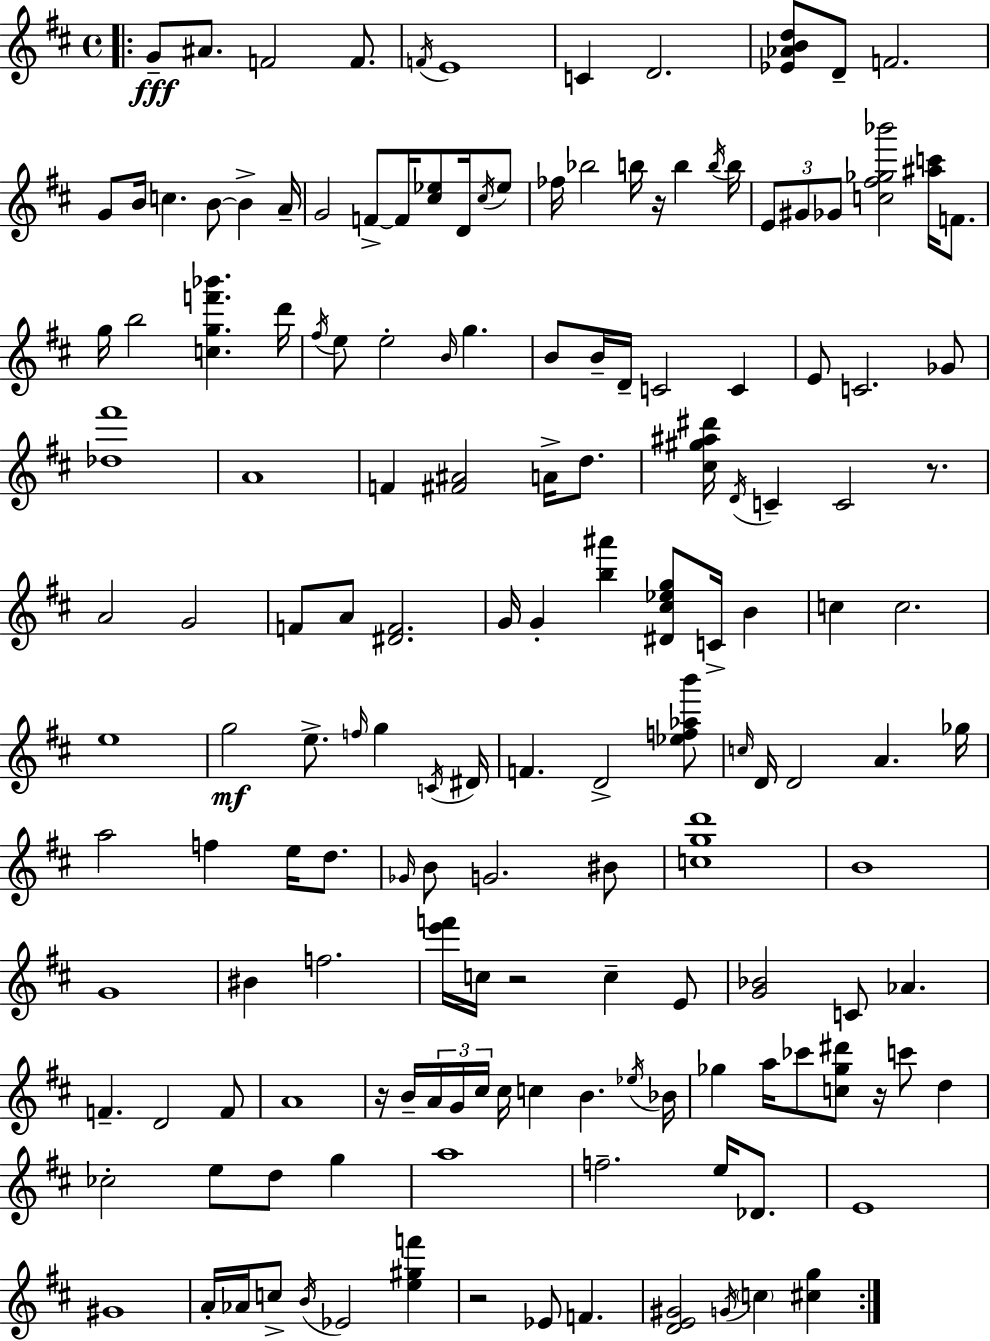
{
  \clef treble
  \time 4/4
  \defaultTimeSignature
  \key d \major
  \repeat volta 2 { \bar ".|:" g'8--\fff ais'8. f'2 f'8. | \acciaccatura { f'16 } e'1 | c'4 d'2. | <ees' aes' b' d''>8 d'8-- f'2. | \break g'8 b'16 c''4. b'8~ b'4-> a'16-- | g'2 f'8->~ f'16 <cis'' ees''>8 d'16 \acciaccatura { cis''16 } ees''8 | fes''16 bes''2 b''16 r16 b''4 \acciaccatura { b''16 } b''16 | \tuplet 3/2 { e'8 gis'8 ges'8 } <c'' fis'' ges'' bes'''>2 <ais'' c'''>16 f'8. | \break g''16 b''2 <c'' g'' f''' bes'''>4. d'''16 | \acciaccatura { fis''16 } e''8 e''2-. \grace { b'16 } g''4. | b'8 b'16-- d'16-- c'2 c'4 | e'8 c'2. ges'8 | \break <des'' fis'''>1 | a'1 | f'4 <fis' ais'>2 a'16-> d''8. | <cis'' gis'' ais'' dis'''>16 \acciaccatura { d'16 } c'4-- c'2 r8. | \break a'2 g'2 | f'8 a'8 <dis' f'>2. | g'16 g'4-. <b'' ais'''>4 <dis' cis'' ees'' g''>8 c'16-> b'4 | c''4 c''2. | \break e''1 | g''2\mf e''8.-> \grace { f''16 } g''4 \acciaccatura { c'16 } dis'16 | f'4. d'2-> <ees'' f'' aes'' b'''>8 | \grace { c''16 } d'16 d'2 a'4. ges''16 | \break a''2 f''4 e''16 d''8. | \grace { ges'16 } b'8 g'2. bis'8 | <c'' g'' d'''>1 | b'1 | \break g'1 | bis'4 f''2. | <e''' f'''>16 c''16 r2 c''4-- e'8 | <g' bes'>2 c'8 aes'4. | \break f'4.-- d'2 f'8 | a'1 | r16 b'16-- \tuplet 3/2 { a'16 g'16 cis''16 } cis''16 c''4 b'4. \acciaccatura { ees''16 } bes'16 | ges''4 a''16 ces'''8 <c'' ges'' dis'''>8 r16 c'''8 d''4 | \break ces''2-. e''8 d''8 g''4 | a''1 | f''2.-- e''16 des'8. | e'1 | \break gis'1 | a'16-. aes'16 c''8-> \acciaccatura { b'16 } ees'2 <e'' gis'' f'''>4 | r2 ees'8 f'4. | <d' e' gis'>2 \acciaccatura { g'16 } \parenthesize c''4 <cis'' g''>4 | \break }
}